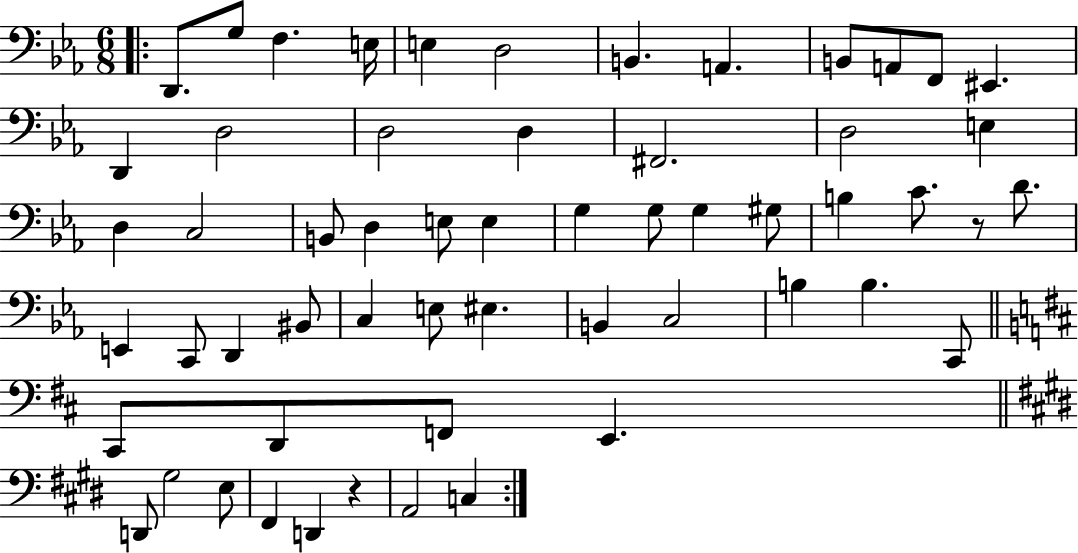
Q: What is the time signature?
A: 6/8